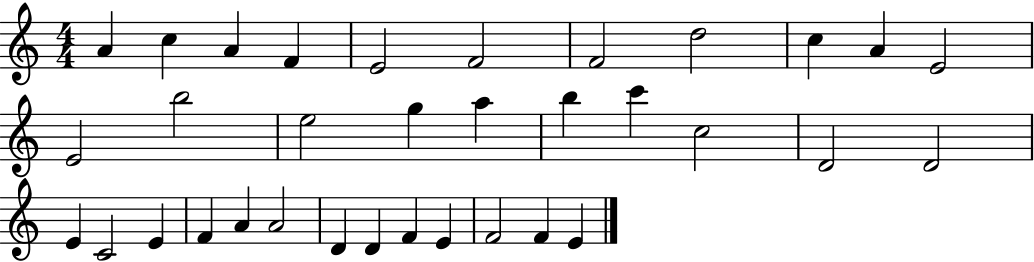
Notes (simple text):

A4/q C5/q A4/q F4/q E4/h F4/h F4/h D5/h C5/q A4/q E4/h E4/h B5/h E5/h G5/q A5/q B5/q C6/q C5/h D4/h D4/h E4/q C4/h E4/q F4/q A4/q A4/h D4/q D4/q F4/q E4/q F4/h F4/q E4/q